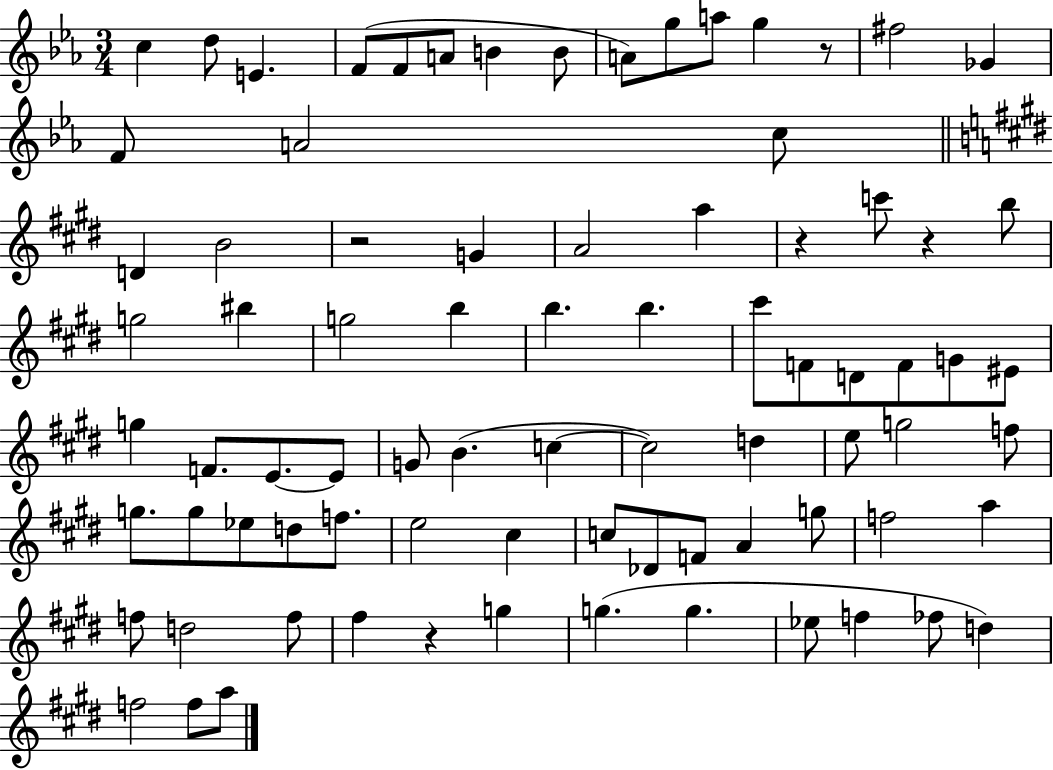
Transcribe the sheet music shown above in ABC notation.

X:1
T:
M:3/4
L:1/8
K:Eb
c2 d =E3 | (F F =A =B2 =B | =A) g =a g2 z | ^f4 _G2 |
F =A4 c ||
K:E
=D2 B4 | z4 =G2 | A4 a2 | z2 =c' z2 b |
=g4 ^b2 | =g4 b2 | b3 b3 | c' =F =D =F =G ^E |
=g2 =F3/2 E3/2- E | =G (B3 =c2- | =c4) =d2 | e =g4 =f |
=g3/2 =g _e =d =f3/2 | e4 c2 | =c _D =F A2 =g | =f4 a2 |
=f =d4 =f | f2 z2 =g2 | (=g3 =g3 | _e =f2 _f =d2) |
=f4 =f a |]